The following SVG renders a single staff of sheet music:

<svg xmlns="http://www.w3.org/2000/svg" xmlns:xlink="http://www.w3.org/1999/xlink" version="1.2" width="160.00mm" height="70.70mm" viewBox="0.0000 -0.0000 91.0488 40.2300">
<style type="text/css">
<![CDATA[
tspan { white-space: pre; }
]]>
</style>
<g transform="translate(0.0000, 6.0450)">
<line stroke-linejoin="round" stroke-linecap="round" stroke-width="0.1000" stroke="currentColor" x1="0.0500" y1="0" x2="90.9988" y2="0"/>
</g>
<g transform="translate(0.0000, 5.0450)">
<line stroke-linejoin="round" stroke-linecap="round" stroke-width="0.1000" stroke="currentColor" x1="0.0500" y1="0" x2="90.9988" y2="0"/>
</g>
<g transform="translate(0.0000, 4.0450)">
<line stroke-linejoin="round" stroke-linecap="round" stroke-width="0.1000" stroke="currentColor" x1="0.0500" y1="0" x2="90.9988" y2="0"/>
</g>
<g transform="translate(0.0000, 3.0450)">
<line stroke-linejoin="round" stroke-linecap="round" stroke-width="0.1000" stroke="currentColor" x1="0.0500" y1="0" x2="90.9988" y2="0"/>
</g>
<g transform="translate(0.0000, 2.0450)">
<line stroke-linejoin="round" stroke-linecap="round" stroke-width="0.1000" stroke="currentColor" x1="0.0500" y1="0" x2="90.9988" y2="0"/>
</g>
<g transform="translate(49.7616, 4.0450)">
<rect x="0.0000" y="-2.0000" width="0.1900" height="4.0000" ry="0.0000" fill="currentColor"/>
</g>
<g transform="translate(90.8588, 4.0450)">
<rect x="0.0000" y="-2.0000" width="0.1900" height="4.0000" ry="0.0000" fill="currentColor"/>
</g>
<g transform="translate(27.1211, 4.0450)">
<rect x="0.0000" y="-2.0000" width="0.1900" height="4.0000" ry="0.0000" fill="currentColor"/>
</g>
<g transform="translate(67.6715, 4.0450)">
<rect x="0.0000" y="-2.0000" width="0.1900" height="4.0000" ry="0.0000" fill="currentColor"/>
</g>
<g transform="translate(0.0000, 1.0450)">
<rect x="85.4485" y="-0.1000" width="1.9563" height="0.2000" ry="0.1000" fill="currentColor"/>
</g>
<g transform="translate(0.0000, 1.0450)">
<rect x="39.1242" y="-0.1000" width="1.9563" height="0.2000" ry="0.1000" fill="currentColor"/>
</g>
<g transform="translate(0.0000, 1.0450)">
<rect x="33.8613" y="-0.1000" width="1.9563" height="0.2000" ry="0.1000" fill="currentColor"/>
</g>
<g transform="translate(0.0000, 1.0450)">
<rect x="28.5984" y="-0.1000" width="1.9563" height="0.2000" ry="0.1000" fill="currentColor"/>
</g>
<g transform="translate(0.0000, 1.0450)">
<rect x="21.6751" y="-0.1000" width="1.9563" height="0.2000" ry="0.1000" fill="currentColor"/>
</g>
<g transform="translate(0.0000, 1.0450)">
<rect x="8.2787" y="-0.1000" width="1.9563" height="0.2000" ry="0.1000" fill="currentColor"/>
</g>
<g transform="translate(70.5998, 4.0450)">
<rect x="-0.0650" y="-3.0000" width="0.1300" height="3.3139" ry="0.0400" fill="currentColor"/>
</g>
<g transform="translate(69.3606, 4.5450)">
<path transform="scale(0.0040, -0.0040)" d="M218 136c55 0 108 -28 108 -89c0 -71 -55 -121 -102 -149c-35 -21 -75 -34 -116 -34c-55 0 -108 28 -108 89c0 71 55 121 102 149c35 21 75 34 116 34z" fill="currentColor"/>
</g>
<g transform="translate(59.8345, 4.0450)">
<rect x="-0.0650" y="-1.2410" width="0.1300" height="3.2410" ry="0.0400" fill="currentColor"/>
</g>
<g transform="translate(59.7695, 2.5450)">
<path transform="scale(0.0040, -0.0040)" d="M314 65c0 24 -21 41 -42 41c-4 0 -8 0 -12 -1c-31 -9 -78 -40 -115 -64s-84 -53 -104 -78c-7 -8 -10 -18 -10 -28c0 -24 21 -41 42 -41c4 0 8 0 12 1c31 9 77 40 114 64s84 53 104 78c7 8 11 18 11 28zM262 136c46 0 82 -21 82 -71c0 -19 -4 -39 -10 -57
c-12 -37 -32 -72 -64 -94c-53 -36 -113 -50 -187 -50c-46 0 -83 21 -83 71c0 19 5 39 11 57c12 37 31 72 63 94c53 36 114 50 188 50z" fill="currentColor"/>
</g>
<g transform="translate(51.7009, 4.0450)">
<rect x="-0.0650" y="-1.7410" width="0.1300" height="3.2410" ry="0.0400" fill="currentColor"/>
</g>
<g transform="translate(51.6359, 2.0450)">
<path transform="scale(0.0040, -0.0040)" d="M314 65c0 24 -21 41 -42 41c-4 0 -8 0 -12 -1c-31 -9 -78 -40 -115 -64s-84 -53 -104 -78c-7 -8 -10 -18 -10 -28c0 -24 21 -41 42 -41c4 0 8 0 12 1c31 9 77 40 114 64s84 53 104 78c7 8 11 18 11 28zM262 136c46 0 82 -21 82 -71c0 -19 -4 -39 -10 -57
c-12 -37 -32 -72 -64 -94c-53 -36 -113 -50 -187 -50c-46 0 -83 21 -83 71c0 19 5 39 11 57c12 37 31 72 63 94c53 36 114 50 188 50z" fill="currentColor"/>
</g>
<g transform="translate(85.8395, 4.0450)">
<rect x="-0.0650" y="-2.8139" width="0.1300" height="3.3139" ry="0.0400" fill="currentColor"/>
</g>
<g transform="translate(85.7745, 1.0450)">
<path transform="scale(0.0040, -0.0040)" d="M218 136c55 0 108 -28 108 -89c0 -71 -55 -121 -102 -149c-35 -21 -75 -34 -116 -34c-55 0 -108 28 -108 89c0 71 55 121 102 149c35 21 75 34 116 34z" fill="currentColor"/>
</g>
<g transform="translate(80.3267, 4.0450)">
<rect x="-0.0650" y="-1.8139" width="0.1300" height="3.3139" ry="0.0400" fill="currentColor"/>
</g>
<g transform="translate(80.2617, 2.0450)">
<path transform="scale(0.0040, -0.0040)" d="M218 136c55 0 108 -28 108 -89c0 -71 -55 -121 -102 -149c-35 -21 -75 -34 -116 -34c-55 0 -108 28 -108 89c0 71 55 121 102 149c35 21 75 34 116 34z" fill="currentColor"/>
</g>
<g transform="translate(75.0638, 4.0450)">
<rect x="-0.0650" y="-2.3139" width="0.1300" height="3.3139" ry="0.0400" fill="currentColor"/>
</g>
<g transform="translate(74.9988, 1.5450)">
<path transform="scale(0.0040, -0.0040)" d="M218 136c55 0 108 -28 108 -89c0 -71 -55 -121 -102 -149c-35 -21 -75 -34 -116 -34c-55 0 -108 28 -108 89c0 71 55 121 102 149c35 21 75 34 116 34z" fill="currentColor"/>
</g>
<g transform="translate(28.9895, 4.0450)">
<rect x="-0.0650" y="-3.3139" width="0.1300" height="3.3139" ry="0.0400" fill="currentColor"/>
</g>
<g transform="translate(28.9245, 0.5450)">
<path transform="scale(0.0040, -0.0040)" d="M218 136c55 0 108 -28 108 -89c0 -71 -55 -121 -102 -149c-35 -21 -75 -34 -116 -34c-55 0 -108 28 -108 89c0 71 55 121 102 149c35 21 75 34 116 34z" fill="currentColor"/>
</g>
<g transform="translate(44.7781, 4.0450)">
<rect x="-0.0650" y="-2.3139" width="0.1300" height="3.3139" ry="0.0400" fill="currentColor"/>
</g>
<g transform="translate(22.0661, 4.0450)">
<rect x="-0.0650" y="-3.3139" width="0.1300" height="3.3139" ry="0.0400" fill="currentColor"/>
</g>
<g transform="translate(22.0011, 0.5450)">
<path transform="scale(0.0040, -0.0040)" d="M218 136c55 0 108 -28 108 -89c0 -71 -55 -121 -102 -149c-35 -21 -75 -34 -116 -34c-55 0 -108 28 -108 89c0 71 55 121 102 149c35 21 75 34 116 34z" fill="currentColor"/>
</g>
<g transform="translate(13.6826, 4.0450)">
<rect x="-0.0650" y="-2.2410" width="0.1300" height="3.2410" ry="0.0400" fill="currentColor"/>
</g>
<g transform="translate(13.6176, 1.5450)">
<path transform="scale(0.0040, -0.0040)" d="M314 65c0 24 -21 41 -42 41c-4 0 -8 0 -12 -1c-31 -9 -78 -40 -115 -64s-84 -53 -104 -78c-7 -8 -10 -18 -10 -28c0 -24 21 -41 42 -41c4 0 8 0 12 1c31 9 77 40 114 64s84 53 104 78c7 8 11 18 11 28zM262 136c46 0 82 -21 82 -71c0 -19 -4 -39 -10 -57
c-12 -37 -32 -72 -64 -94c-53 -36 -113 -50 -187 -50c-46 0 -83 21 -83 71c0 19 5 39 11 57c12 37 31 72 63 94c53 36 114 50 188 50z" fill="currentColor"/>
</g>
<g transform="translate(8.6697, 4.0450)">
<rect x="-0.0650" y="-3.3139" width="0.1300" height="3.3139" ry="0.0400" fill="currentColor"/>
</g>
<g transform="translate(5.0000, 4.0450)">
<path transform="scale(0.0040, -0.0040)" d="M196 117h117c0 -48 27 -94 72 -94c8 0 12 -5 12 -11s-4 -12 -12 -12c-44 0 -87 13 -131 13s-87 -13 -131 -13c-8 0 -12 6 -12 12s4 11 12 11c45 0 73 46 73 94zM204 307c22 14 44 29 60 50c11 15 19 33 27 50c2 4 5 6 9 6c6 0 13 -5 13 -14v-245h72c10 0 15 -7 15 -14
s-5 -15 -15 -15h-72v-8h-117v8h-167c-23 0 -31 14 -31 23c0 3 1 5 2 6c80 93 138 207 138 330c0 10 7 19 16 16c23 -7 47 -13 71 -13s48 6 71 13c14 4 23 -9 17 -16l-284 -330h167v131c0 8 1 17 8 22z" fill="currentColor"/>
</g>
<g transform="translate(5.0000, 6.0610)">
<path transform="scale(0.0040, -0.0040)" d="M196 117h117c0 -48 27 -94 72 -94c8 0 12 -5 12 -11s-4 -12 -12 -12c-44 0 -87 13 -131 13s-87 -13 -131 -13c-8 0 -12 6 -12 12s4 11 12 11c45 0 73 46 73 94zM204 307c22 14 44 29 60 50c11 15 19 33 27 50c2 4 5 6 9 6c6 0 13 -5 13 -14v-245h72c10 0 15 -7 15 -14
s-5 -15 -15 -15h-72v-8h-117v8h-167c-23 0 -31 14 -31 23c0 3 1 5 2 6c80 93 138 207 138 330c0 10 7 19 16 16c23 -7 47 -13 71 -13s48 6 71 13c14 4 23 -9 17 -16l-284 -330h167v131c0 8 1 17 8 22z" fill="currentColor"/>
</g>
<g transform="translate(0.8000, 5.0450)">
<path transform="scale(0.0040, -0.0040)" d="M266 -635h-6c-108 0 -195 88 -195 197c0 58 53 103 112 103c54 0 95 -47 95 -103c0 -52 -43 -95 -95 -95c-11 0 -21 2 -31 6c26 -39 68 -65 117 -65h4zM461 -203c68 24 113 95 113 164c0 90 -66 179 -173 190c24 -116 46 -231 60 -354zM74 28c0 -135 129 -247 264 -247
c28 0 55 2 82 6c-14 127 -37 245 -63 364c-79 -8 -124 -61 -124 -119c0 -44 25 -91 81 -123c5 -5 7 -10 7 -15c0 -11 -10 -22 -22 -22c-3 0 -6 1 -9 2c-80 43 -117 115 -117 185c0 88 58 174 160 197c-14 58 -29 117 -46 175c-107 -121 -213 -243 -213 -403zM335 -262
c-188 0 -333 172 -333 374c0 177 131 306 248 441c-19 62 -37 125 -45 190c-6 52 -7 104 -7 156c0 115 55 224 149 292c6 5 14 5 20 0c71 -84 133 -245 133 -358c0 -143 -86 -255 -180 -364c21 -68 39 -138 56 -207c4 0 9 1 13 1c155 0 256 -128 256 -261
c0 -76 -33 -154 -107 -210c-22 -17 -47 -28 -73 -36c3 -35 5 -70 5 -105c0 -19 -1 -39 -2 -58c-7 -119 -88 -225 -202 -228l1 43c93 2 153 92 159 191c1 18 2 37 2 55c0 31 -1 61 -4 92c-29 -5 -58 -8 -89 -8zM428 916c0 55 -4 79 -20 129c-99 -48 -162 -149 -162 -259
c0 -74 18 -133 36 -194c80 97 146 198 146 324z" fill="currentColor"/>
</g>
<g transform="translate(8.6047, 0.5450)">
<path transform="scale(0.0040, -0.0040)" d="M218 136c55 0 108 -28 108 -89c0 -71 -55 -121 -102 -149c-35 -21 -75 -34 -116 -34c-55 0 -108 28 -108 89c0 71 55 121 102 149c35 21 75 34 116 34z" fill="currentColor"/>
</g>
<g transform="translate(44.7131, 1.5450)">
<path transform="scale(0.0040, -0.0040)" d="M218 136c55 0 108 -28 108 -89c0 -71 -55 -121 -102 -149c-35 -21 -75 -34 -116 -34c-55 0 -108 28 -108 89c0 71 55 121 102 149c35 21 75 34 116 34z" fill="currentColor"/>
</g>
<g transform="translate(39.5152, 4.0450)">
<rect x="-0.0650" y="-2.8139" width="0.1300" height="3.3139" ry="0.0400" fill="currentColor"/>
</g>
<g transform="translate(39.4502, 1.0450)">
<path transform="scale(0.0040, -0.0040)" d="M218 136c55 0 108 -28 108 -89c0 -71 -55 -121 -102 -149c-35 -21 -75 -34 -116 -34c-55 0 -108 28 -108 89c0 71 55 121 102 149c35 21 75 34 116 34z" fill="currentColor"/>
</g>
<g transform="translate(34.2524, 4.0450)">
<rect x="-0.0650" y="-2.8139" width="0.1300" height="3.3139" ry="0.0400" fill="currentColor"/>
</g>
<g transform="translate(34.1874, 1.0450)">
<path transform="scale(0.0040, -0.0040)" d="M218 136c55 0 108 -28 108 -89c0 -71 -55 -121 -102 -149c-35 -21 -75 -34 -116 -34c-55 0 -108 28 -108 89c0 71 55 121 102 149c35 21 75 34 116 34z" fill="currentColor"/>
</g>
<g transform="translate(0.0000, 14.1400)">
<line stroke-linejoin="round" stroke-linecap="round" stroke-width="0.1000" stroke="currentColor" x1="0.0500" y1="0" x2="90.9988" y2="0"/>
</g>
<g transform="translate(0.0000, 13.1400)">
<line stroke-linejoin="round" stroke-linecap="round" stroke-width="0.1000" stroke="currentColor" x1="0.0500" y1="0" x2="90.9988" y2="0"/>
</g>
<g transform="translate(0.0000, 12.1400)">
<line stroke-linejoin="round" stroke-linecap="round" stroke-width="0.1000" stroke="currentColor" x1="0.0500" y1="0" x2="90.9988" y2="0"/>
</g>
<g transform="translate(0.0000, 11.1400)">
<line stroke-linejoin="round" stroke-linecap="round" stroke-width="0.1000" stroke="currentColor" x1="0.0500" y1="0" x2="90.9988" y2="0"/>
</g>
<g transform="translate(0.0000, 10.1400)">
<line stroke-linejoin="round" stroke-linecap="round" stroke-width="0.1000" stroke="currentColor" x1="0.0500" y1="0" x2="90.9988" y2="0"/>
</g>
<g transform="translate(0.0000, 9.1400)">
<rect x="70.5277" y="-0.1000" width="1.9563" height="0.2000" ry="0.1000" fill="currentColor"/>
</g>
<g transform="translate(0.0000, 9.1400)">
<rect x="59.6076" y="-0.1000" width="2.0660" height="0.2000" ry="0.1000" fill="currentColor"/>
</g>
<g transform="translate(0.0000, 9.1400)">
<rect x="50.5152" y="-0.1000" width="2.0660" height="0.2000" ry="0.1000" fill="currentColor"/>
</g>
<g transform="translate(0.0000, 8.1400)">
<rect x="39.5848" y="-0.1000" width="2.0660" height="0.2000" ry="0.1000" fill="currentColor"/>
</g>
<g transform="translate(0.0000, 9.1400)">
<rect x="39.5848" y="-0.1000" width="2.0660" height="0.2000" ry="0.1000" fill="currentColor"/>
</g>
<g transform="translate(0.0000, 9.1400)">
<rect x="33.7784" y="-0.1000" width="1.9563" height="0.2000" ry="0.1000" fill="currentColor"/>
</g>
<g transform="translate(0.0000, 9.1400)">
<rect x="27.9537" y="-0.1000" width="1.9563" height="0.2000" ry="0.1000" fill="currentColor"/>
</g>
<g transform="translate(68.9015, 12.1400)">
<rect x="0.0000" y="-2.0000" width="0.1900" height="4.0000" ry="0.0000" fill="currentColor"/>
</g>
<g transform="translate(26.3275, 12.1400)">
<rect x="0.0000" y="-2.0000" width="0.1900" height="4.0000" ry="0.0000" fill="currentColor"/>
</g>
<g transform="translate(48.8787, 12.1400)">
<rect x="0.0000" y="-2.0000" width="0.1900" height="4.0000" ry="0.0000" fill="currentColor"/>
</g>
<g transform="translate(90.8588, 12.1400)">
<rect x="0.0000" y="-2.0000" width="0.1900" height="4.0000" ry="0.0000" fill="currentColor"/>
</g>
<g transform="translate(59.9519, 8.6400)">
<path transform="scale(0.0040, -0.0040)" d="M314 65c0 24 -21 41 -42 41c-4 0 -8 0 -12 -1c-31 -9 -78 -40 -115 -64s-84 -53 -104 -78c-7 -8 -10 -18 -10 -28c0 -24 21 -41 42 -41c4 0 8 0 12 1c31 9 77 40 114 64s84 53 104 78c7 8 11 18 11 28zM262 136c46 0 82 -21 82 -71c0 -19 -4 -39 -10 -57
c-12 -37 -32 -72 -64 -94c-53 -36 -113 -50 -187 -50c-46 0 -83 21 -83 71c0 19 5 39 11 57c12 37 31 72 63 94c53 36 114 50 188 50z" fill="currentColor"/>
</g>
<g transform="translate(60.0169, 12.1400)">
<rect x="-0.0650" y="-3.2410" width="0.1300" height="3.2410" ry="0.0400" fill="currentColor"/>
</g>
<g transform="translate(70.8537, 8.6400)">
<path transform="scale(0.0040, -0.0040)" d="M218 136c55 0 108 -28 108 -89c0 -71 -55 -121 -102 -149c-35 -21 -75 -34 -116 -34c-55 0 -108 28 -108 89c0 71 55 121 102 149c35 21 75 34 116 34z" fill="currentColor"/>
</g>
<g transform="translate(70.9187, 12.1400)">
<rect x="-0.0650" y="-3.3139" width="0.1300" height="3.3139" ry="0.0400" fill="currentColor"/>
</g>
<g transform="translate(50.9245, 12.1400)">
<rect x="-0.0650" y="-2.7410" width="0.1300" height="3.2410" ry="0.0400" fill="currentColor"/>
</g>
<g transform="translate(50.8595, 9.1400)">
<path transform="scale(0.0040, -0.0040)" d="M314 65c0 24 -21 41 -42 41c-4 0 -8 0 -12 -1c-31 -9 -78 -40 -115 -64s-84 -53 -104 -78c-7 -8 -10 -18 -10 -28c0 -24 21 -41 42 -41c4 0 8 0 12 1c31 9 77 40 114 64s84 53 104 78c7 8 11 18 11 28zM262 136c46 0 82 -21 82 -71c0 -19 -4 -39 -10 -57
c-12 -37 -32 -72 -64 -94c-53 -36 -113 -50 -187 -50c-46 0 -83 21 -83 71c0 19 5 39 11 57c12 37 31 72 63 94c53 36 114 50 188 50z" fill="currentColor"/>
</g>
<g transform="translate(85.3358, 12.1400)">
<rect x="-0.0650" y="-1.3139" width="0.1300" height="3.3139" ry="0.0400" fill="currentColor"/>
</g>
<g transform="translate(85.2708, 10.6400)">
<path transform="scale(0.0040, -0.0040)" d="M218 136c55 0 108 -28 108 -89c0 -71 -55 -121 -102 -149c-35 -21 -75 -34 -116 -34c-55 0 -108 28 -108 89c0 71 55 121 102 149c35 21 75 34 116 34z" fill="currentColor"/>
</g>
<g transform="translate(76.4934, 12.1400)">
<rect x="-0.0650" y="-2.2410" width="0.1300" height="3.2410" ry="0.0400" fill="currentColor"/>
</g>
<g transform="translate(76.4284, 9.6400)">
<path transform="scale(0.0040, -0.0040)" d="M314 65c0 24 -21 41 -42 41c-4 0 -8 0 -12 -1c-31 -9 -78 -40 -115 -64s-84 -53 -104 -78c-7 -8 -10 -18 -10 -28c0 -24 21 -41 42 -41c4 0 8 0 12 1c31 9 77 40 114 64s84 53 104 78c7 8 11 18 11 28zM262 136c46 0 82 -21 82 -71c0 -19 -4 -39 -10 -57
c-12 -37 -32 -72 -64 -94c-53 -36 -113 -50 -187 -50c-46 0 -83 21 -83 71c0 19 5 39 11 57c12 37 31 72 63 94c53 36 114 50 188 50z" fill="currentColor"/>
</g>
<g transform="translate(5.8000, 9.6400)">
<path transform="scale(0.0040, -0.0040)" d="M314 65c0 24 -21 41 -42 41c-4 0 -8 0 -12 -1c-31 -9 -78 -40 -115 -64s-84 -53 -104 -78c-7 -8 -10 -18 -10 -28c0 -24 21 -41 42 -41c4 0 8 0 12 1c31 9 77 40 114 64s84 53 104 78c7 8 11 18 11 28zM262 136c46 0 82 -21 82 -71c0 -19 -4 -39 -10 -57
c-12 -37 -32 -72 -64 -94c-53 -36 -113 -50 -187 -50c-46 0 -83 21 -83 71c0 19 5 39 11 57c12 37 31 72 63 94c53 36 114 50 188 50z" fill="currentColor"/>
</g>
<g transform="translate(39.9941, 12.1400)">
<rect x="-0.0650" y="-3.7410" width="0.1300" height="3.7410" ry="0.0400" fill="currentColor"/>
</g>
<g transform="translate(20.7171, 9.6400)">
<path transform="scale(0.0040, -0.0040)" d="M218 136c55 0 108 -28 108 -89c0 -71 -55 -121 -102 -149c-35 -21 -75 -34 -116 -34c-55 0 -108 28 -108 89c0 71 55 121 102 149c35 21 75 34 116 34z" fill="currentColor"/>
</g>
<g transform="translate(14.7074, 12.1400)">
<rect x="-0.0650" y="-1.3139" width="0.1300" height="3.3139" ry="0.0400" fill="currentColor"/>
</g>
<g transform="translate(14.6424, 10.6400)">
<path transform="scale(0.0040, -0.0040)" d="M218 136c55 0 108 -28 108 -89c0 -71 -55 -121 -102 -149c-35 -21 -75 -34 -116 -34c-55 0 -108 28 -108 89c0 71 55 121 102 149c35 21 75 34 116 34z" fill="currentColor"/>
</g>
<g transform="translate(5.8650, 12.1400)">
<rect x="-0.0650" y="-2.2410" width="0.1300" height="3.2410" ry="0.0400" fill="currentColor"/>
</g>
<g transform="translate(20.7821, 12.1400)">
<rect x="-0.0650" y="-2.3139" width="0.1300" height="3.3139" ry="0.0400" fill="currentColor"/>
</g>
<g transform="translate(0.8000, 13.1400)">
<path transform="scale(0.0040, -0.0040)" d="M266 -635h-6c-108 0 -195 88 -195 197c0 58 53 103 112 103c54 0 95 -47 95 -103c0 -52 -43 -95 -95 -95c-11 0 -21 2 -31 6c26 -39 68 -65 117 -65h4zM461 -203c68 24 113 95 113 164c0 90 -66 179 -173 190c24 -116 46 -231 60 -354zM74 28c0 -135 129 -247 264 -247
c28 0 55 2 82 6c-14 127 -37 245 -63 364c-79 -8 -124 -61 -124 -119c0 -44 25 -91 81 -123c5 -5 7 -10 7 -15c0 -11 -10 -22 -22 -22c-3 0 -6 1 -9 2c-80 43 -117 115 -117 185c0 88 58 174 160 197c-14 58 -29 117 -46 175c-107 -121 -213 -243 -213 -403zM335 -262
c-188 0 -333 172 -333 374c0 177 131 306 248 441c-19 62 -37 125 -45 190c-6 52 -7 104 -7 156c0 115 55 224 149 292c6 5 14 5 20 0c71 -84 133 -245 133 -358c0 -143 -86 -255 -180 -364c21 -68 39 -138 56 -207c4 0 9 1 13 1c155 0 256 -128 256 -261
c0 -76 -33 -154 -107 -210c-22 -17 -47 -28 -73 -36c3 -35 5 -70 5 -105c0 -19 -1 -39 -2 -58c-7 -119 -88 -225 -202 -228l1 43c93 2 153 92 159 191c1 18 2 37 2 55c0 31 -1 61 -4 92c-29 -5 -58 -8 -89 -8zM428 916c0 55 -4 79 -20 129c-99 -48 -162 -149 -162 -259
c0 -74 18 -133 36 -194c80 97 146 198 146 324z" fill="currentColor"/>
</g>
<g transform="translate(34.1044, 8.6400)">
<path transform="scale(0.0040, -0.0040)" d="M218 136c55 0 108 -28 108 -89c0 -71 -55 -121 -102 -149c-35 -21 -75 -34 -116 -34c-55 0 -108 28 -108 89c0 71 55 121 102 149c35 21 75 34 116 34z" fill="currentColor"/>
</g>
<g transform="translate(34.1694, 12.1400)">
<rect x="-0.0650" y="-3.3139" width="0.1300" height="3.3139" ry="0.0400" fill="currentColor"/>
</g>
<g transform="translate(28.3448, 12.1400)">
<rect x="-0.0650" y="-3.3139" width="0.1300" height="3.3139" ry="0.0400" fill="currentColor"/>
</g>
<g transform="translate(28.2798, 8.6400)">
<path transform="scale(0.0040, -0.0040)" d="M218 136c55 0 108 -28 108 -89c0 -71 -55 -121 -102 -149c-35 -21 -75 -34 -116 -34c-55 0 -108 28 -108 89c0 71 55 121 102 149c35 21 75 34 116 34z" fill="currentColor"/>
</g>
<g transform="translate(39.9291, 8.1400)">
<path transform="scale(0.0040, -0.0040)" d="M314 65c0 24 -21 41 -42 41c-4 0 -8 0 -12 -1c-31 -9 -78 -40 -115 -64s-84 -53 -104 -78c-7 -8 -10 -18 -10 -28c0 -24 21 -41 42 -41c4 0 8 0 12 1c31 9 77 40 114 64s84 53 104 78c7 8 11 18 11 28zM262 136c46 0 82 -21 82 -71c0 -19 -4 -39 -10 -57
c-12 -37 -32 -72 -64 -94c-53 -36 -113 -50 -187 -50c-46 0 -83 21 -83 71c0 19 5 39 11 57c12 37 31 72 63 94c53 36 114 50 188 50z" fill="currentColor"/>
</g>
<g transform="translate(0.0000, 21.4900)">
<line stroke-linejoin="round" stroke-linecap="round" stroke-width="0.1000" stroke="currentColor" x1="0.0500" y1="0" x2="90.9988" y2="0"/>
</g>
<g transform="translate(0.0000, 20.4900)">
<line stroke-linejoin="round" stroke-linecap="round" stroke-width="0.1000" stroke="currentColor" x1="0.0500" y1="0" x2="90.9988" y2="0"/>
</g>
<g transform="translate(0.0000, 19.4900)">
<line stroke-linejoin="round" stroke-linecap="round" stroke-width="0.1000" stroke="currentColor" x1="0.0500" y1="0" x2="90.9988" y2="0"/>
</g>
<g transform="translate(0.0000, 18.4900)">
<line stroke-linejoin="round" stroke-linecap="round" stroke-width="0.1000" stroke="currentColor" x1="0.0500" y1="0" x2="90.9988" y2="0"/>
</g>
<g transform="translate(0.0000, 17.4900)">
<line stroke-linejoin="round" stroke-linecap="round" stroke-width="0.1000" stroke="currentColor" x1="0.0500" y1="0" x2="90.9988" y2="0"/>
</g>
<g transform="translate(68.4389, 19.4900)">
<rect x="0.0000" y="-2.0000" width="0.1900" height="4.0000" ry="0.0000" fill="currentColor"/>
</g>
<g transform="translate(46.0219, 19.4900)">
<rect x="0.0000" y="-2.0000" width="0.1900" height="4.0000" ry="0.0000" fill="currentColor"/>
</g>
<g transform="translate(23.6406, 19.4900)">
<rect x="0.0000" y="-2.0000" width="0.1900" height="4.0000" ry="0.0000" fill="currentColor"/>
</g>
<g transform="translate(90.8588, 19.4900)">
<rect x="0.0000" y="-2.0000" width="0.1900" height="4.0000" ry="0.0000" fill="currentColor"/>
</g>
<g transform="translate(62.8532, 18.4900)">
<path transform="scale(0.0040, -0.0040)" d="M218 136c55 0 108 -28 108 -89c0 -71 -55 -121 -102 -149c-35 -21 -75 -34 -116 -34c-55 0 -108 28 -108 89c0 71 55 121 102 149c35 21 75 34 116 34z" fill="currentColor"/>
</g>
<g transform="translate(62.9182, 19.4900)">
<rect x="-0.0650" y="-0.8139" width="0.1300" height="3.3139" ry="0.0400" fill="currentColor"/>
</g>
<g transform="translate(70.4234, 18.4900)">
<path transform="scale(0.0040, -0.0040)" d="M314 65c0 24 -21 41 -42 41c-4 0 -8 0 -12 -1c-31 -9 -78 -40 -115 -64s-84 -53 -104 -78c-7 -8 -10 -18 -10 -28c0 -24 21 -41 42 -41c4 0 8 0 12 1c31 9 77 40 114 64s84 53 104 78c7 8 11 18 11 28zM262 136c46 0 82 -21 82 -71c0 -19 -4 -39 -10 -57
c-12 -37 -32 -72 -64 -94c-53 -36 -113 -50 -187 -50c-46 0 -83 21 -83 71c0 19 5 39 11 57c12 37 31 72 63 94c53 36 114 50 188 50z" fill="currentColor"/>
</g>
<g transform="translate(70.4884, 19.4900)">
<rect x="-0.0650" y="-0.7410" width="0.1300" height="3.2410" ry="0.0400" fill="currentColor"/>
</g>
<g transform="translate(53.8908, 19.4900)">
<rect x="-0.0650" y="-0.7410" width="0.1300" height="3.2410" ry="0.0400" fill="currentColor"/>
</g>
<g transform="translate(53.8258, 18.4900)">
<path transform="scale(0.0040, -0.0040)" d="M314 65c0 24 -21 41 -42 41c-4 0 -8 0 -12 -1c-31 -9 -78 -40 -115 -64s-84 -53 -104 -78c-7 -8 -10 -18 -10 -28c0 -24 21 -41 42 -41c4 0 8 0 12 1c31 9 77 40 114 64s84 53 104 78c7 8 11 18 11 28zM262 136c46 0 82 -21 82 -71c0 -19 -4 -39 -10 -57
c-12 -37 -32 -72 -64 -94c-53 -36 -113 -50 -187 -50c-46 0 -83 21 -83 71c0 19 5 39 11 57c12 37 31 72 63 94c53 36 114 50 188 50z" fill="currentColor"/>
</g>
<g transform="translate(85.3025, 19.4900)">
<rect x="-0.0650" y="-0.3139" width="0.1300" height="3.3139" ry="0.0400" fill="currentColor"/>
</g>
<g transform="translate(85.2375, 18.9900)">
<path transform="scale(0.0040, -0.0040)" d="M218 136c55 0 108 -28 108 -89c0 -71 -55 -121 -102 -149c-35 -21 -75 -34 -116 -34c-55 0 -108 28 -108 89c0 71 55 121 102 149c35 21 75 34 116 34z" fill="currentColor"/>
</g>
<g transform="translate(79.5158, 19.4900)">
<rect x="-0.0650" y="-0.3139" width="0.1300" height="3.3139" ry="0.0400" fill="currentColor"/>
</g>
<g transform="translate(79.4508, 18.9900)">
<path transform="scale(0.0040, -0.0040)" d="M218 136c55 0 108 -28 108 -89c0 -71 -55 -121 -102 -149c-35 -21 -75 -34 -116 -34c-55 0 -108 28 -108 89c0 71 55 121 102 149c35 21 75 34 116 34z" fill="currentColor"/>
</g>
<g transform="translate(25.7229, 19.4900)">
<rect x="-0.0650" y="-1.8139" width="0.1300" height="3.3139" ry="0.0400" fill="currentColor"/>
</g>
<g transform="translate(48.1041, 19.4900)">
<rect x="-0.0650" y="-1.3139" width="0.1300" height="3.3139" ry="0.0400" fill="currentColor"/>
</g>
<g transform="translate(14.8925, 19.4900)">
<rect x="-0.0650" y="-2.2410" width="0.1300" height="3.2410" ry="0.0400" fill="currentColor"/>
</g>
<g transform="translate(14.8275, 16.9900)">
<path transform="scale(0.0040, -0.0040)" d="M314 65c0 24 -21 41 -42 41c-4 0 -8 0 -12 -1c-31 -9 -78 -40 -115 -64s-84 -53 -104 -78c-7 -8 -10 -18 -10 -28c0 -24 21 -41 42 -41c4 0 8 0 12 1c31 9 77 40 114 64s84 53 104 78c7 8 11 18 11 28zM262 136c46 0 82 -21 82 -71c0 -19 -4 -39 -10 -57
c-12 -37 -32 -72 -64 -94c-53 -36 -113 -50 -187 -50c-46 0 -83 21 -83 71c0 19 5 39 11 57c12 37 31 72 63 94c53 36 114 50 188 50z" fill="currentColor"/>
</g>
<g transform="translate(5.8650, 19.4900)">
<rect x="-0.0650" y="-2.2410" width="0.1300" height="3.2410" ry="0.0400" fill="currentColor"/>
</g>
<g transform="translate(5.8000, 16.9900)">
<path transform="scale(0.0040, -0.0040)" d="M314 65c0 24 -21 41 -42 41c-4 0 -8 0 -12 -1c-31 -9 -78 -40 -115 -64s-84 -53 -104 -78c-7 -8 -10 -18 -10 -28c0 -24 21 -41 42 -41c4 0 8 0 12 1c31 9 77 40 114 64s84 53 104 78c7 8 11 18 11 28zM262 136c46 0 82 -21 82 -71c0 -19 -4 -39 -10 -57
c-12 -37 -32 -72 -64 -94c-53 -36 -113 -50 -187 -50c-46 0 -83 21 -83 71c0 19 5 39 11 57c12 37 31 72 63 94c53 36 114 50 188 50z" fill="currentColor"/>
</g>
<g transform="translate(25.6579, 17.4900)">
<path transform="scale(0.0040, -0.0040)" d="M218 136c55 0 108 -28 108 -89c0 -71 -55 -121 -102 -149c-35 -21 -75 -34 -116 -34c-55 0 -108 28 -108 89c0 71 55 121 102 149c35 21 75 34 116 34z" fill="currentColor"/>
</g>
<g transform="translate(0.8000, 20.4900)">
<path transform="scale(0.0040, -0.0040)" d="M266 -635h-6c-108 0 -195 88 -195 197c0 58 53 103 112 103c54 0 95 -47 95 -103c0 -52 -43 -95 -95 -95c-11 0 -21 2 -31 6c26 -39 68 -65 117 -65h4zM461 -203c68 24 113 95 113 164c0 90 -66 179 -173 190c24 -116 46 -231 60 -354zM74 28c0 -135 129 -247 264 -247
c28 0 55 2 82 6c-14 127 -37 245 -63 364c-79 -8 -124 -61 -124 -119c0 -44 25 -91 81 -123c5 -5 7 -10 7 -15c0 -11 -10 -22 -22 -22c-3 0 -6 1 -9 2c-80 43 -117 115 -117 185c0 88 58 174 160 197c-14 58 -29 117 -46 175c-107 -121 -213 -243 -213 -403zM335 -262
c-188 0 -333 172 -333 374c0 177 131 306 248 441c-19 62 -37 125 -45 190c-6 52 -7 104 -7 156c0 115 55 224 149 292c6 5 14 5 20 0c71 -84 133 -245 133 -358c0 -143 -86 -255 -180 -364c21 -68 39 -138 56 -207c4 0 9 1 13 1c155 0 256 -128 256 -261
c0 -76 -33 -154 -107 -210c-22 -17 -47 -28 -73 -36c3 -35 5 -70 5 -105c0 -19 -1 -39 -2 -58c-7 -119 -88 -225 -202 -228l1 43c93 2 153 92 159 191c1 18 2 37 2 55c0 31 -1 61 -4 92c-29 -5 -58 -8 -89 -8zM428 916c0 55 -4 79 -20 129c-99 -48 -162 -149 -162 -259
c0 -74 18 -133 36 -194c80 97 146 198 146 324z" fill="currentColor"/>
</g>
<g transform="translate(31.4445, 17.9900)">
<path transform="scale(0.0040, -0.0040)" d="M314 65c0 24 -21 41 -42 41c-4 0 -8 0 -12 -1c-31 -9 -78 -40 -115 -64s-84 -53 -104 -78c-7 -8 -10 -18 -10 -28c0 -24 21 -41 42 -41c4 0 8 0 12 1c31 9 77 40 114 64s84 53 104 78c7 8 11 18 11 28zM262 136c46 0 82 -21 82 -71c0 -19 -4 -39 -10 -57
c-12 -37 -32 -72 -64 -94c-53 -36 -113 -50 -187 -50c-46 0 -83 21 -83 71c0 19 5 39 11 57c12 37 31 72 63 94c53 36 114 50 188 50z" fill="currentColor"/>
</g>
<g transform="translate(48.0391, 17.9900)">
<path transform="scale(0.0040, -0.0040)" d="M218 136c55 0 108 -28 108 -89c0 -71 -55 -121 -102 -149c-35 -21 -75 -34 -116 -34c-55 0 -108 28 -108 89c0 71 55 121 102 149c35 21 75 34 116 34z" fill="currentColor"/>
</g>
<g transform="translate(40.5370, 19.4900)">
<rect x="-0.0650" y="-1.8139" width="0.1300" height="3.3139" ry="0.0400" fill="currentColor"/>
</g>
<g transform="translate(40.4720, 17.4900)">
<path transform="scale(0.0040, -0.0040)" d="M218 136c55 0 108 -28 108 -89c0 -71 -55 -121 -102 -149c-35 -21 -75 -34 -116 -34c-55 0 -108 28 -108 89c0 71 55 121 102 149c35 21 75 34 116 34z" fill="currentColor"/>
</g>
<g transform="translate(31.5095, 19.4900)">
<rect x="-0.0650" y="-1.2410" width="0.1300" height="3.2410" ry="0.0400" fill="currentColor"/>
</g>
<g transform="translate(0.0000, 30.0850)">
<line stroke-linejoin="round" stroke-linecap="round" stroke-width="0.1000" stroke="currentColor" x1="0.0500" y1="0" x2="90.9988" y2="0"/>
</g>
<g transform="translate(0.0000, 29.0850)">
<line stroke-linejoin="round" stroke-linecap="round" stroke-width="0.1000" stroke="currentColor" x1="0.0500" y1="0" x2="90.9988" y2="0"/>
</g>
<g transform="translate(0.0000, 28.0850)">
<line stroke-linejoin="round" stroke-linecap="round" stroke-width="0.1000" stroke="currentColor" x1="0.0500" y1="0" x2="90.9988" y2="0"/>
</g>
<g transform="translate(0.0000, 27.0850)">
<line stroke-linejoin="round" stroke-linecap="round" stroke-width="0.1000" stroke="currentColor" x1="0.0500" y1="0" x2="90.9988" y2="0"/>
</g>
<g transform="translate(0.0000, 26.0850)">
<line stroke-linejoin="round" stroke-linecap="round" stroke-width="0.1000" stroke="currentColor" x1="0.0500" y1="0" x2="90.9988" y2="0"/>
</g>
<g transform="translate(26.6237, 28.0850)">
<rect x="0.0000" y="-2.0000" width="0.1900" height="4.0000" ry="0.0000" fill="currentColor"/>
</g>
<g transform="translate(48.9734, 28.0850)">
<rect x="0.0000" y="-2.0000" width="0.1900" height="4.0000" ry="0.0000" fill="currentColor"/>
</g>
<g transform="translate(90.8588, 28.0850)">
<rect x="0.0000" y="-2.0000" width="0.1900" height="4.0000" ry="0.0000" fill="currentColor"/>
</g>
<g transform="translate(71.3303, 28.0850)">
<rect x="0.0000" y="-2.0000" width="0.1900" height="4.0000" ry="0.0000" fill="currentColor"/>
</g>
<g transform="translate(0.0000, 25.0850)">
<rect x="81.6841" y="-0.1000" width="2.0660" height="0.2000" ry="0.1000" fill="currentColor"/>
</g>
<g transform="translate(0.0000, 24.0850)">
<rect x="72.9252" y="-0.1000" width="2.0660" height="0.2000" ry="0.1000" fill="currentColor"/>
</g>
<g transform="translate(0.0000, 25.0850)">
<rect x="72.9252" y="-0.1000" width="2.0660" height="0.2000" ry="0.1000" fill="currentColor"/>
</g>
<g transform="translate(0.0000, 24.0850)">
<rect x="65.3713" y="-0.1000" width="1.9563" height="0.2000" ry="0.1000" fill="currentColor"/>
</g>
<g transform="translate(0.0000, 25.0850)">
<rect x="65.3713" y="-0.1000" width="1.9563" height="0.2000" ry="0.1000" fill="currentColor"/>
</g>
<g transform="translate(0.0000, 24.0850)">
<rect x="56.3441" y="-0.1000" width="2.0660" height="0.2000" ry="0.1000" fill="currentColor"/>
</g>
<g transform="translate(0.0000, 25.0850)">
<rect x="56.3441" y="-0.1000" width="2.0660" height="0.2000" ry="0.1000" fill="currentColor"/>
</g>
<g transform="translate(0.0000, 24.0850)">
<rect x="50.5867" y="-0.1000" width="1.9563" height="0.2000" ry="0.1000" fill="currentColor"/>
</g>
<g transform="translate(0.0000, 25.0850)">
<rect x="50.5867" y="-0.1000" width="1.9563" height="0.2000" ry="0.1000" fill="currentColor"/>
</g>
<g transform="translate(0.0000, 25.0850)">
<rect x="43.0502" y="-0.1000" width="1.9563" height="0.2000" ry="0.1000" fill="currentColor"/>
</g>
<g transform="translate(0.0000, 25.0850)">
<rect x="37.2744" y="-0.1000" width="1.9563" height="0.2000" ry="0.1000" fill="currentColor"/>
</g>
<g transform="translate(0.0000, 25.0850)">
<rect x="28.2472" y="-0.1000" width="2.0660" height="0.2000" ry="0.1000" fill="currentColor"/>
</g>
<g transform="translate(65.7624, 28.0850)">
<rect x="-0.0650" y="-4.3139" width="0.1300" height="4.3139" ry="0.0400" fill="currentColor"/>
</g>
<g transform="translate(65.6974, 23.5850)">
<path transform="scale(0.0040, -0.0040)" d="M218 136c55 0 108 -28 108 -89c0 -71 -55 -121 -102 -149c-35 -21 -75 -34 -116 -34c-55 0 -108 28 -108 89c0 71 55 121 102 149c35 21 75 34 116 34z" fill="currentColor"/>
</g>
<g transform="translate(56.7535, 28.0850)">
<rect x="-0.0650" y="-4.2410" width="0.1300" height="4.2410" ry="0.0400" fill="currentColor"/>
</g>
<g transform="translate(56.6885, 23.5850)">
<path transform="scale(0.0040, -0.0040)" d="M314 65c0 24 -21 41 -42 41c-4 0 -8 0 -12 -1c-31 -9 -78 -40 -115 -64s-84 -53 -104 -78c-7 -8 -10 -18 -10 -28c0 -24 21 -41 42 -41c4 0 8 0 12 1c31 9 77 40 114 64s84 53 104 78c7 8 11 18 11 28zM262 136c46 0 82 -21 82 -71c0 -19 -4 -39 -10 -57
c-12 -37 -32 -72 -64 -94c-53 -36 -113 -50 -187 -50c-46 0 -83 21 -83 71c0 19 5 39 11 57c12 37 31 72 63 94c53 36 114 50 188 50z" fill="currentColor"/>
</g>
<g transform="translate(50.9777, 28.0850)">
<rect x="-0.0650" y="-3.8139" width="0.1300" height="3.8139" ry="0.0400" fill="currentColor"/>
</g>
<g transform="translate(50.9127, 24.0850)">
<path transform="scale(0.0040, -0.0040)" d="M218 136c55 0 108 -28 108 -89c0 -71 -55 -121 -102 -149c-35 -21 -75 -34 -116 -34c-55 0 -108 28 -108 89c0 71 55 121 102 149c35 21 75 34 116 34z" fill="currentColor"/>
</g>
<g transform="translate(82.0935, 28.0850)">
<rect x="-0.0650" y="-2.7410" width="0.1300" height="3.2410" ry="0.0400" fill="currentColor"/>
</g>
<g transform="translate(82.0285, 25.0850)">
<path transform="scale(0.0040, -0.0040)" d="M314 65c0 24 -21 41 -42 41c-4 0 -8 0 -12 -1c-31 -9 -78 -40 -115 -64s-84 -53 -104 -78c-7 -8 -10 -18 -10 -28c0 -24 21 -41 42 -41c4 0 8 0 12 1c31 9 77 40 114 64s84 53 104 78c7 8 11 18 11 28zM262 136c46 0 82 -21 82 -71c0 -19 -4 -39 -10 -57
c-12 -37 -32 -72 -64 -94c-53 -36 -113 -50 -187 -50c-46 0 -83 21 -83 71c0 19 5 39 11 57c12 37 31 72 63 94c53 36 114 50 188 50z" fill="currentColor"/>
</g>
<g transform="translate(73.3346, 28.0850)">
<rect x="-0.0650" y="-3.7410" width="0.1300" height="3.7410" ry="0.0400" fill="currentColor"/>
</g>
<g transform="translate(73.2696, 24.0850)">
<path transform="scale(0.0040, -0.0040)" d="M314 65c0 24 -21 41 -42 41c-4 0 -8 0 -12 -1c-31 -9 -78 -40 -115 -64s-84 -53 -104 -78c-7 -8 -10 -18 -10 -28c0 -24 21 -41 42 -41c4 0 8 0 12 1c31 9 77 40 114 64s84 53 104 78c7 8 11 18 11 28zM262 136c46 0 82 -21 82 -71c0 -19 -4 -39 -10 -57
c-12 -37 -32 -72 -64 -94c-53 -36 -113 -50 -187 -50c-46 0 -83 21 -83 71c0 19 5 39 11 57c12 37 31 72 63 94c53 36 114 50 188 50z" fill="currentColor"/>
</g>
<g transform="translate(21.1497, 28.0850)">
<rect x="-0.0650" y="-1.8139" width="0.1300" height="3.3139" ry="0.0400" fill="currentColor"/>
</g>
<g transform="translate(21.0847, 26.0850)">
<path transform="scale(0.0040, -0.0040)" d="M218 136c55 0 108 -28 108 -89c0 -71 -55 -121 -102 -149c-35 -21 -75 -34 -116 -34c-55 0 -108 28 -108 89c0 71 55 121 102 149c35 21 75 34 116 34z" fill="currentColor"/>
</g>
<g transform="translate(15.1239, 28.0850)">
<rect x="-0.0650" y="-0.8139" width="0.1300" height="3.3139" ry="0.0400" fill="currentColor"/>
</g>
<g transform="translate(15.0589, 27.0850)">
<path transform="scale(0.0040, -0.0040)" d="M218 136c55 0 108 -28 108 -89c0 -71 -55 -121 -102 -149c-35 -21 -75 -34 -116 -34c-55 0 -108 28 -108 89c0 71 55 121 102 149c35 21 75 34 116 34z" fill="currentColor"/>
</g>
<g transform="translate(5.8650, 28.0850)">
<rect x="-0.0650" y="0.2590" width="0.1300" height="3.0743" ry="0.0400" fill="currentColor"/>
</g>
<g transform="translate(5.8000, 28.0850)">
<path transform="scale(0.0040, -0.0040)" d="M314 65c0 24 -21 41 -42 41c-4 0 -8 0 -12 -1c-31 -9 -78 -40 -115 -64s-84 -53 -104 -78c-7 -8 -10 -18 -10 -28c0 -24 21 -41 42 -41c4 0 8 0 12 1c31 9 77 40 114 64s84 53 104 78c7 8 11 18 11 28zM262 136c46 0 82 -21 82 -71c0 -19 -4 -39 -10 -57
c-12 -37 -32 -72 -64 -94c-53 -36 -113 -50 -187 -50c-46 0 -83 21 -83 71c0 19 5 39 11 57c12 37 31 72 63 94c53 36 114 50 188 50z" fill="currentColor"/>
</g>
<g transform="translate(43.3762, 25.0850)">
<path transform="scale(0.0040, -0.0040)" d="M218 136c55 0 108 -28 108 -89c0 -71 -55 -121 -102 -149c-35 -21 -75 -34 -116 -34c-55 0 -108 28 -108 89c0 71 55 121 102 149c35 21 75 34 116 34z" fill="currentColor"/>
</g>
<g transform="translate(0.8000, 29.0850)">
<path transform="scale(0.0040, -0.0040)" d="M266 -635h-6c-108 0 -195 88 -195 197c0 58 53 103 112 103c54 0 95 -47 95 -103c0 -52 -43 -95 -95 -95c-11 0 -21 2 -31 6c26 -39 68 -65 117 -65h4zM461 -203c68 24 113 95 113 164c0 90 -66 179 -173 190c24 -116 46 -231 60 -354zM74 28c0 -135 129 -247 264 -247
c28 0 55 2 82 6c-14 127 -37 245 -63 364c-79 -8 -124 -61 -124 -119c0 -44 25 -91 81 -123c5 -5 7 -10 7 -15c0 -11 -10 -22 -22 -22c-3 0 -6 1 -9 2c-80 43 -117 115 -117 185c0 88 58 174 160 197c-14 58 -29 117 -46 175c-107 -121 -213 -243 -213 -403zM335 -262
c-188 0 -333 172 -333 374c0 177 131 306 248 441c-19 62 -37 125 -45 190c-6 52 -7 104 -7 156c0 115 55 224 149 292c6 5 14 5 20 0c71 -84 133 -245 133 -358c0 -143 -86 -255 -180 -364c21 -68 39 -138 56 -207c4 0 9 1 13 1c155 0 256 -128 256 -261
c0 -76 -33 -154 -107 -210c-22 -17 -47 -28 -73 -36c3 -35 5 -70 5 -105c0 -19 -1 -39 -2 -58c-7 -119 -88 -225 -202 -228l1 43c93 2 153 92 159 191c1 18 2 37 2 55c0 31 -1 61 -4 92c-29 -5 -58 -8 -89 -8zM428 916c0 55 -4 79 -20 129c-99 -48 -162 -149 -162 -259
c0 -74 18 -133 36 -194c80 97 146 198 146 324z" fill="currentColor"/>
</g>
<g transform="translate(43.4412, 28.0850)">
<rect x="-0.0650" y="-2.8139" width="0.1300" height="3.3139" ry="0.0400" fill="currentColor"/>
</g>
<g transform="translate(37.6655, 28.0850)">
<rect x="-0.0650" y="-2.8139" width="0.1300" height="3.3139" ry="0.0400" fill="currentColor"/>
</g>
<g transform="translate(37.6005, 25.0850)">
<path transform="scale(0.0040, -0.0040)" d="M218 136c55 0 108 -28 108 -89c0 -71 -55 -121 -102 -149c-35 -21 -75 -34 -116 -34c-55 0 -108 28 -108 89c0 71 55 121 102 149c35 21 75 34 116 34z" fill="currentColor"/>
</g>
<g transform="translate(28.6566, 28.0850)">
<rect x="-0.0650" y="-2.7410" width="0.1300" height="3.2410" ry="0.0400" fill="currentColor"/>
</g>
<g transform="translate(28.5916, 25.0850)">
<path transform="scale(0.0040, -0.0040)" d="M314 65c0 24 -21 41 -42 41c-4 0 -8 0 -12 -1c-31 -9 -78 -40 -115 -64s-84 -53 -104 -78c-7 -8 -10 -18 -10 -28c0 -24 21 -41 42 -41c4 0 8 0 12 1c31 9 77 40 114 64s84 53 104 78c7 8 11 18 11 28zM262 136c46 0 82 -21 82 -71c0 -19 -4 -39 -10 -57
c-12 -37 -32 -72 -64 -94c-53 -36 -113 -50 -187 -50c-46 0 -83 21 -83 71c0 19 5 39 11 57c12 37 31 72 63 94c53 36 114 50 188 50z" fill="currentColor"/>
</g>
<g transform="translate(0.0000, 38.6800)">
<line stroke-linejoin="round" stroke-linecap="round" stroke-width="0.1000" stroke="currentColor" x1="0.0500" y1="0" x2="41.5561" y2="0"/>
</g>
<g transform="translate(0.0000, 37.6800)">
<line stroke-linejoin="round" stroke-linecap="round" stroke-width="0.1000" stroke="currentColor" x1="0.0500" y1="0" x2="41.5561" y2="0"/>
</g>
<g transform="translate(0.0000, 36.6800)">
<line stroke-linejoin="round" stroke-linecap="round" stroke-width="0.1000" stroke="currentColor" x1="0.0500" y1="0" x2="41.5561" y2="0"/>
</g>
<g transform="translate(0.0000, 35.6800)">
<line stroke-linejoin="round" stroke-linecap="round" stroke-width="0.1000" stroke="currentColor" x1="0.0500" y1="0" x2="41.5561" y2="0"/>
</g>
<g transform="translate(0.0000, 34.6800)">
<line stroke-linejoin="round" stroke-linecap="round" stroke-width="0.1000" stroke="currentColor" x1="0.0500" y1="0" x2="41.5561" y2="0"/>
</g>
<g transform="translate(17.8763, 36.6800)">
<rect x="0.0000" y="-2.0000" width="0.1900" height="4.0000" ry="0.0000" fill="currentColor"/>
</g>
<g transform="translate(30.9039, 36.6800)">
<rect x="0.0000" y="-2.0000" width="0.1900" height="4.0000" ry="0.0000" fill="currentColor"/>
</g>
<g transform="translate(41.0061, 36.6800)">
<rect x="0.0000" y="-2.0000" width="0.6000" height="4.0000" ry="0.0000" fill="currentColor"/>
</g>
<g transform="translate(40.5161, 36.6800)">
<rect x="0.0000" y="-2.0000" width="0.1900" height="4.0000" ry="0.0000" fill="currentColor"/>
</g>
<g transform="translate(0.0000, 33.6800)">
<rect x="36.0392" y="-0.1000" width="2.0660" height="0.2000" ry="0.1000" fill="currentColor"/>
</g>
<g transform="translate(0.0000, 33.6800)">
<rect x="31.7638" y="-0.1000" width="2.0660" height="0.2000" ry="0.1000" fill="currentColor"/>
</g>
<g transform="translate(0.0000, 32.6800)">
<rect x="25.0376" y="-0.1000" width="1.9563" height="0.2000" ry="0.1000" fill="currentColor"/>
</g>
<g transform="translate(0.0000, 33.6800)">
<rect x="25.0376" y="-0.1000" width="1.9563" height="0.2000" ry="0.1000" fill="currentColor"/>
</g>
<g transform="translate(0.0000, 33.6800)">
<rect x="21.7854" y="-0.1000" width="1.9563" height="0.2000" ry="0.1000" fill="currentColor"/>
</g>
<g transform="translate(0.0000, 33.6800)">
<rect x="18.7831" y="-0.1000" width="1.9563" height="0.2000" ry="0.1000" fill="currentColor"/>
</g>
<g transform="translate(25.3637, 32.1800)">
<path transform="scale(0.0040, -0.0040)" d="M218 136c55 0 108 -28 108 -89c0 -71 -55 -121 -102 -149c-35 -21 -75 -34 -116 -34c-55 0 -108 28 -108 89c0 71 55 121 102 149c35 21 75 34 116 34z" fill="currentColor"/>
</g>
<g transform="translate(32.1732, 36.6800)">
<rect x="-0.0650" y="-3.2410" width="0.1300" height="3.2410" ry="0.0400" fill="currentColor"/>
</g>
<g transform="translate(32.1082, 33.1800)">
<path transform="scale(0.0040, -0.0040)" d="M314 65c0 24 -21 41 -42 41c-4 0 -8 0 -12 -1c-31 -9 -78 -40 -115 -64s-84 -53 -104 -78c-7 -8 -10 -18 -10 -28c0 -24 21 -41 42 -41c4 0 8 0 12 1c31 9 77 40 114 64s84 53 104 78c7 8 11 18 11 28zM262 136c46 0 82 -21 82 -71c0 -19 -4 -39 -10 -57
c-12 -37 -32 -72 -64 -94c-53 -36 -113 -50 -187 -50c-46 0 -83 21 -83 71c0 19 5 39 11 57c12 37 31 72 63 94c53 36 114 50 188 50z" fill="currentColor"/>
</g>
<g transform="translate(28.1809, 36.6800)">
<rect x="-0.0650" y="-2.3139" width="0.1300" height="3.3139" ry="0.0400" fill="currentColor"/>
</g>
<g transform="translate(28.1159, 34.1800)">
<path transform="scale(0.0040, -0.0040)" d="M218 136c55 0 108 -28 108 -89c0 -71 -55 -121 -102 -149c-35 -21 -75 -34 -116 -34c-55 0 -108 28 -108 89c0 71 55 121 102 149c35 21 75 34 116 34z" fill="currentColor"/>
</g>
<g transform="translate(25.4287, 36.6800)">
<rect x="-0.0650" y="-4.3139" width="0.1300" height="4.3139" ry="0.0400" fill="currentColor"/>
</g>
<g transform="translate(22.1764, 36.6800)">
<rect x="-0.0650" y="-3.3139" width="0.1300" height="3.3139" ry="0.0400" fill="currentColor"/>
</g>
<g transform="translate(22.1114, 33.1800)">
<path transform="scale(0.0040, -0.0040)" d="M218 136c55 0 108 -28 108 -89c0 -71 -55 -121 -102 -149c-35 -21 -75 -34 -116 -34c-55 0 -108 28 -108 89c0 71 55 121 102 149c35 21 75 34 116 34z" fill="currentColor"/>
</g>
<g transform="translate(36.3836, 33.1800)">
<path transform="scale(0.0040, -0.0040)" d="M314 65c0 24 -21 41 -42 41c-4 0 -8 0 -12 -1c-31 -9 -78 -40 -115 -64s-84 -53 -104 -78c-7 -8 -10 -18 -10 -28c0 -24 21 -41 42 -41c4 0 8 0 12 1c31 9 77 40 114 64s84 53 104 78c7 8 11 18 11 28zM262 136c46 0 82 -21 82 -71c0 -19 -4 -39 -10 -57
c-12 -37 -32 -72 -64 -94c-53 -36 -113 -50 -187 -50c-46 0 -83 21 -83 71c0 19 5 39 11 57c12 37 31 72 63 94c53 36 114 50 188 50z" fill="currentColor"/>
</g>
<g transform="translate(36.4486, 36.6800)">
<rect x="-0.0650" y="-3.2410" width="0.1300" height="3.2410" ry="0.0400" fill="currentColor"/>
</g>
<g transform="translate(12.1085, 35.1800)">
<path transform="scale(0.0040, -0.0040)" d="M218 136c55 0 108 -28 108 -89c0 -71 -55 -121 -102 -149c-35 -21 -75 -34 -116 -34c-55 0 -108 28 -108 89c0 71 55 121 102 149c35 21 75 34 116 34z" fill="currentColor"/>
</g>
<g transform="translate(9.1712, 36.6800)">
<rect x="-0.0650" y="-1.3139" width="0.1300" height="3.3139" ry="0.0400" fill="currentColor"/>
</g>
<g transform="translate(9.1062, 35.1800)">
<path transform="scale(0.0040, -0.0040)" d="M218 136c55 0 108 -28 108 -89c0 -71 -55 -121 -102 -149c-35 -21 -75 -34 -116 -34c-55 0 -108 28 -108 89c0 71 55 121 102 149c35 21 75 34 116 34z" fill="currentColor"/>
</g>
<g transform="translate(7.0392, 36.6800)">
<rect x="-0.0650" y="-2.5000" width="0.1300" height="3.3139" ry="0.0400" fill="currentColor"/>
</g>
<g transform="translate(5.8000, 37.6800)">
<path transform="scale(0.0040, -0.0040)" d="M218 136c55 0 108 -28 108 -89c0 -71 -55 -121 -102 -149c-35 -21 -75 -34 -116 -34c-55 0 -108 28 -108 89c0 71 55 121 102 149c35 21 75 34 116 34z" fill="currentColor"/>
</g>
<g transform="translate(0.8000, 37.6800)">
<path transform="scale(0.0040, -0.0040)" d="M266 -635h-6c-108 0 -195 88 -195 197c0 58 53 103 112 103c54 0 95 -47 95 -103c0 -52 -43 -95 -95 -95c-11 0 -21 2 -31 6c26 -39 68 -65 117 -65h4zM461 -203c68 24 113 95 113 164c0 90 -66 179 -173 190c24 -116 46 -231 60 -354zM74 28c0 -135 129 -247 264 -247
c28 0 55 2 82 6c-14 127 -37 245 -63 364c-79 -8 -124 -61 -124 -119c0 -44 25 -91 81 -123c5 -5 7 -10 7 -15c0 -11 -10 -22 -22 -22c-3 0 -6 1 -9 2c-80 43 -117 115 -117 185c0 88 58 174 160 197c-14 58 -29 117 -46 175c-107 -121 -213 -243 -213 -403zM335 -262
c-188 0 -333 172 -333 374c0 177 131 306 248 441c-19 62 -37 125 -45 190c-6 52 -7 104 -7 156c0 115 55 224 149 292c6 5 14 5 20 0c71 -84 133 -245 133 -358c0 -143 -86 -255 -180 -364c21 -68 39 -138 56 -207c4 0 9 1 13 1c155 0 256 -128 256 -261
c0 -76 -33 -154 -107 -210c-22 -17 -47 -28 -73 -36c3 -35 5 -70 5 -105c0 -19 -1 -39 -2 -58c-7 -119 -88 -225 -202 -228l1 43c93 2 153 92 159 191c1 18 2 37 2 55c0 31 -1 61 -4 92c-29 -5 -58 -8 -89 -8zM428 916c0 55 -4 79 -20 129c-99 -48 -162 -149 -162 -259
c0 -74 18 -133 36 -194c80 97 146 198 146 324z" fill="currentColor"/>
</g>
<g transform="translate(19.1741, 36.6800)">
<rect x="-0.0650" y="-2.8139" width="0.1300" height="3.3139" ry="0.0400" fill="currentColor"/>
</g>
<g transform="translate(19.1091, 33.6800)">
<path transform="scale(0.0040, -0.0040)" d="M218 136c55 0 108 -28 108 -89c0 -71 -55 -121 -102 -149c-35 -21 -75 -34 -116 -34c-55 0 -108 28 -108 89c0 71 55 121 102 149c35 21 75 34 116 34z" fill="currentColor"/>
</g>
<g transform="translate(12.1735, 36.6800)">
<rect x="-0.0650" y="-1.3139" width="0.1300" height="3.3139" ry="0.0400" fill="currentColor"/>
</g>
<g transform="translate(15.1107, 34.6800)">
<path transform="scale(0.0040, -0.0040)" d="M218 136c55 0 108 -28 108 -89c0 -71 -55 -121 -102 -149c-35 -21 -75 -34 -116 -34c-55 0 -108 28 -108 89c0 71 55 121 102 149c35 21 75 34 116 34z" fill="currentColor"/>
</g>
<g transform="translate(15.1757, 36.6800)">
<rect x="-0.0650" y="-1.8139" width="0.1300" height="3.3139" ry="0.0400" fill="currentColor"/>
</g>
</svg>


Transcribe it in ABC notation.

X:1
T:
M:4/4
L:1/8
K:C
b2 g4 b2 | b2 a2 a2 g2 | f4 e4 | A2 g2 f2 a2 |
g4 e2 g2 | b2 b2 c'4 | a4 b4 | b2 g4 e2 |
g4 g4 | f2 e4 f2 | e2 d4 d2 | d4 c2 c2 |
B4 d2 f2 | a4 a2 a2 | c'2 d'4 d'2 | c'4 a4 |
G2 e2 e2 f2 | a2 b2 d'2 g2 | b4 b4 |]